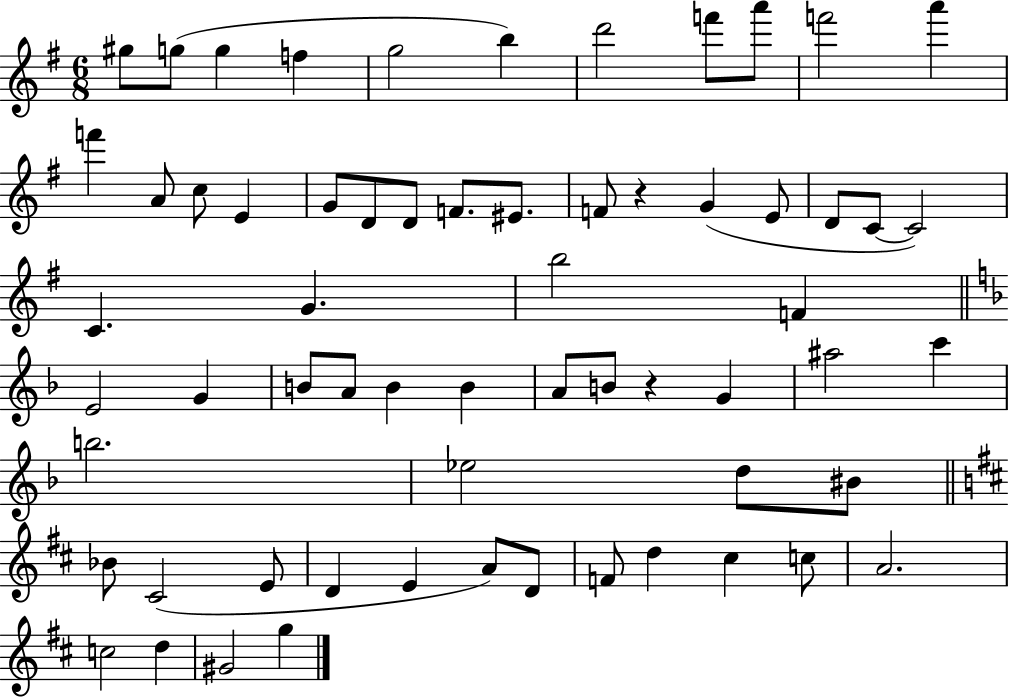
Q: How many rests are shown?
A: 2